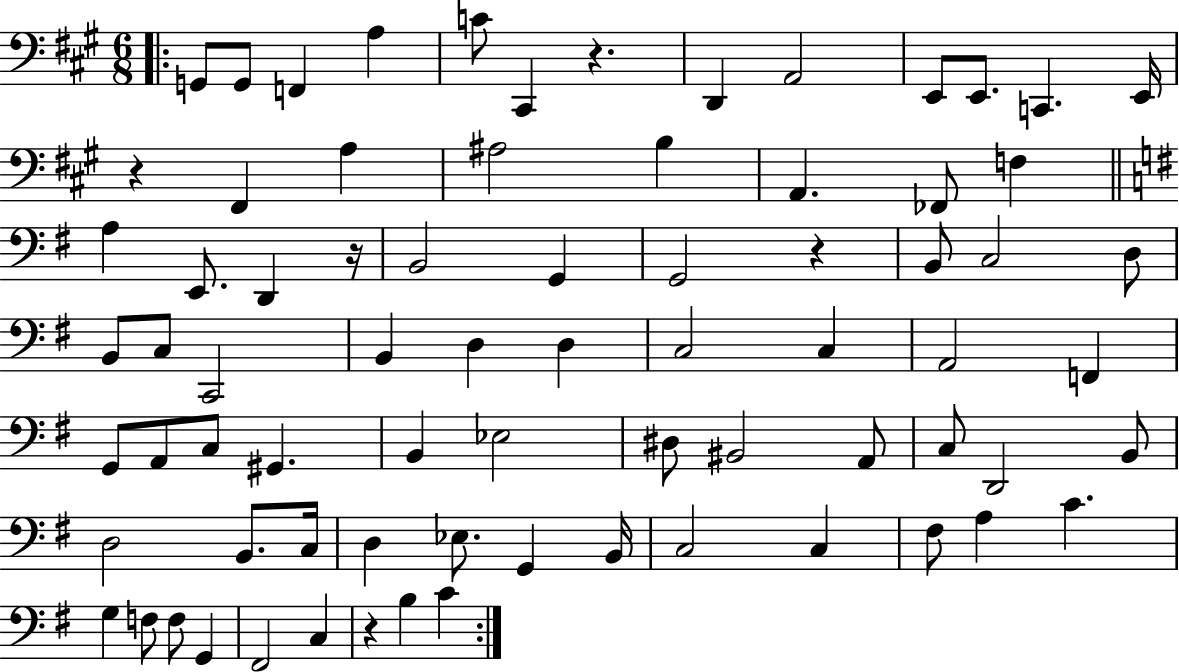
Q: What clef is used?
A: bass